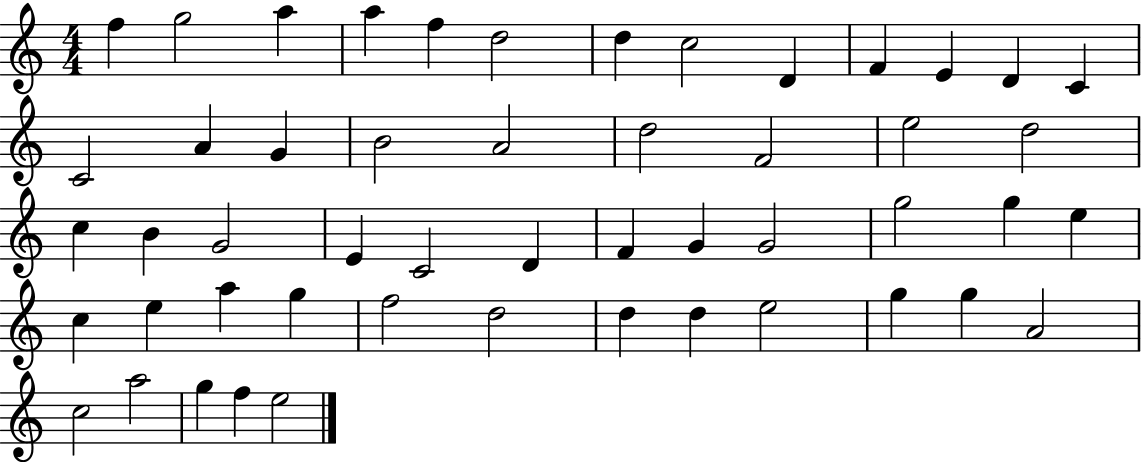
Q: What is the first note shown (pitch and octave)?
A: F5